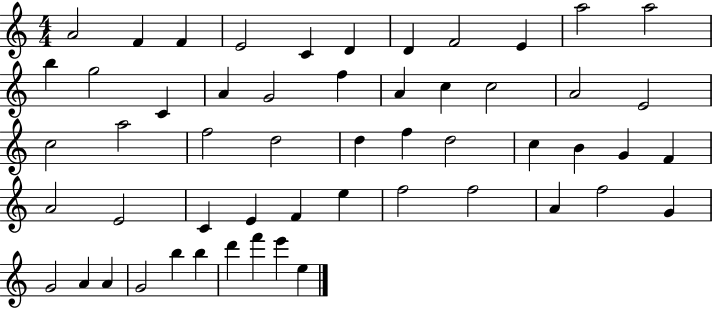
{
  \clef treble
  \numericTimeSignature
  \time 4/4
  \key c \major
  a'2 f'4 f'4 | e'2 c'4 d'4 | d'4 f'2 e'4 | a''2 a''2 | \break b''4 g''2 c'4 | a'4 g'2 f''4 | a'4 c''4 c''2 | a'2 e'2 | \break c''2 a''2 | f''2 d''2 | d''4 f''4 d''2 | c''4 b'4 g'4 f'4 | \break a'2 e'2 | c'4 e'4 f'4 e''4 | f''2 f''2 | a'4 f''2 g'4 | \break g'2 a'4 a'4 | g'2 b''4 b''4 | d'''4 f'''4 e'''4 e''4 | \bar "|."
}